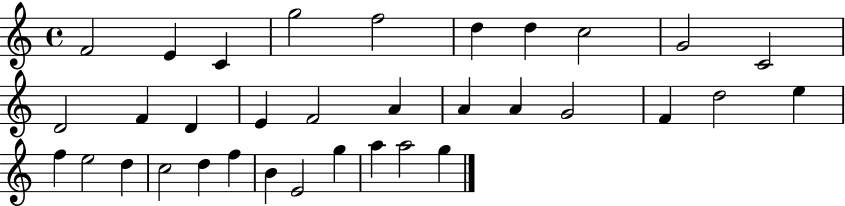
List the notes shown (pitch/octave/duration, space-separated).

F4/h E4/q C4/q G5/h F5/h D5/q D5/q C5/h G4/h C4/h D4/h F4/q D4/q E4/q F4/h A4/q A4/q A4/q G4/h F4/q D5/h E5/q F5/q E5/h D5/q C5/h D5/q F5/q B4/q E4/h G5/q A5/q A5/h G5/q